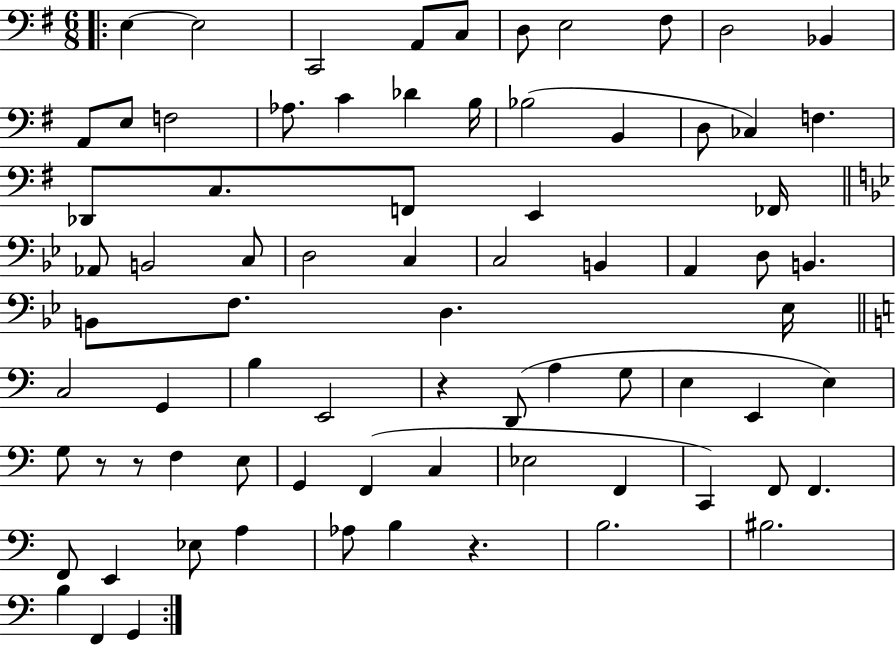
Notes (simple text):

E3/q E3/h C2/h A2/e C3/e D3/e E3/h F#3/e D3/h Bb2/q A2/e E3/e F3/h Ab3/e. C4/q Db4/q B3/s Bb3/h B2/q D3/e Cb3/q F3/q. Db2/e C3/e. F2/e E2/q Fb2/s Ab2/e B2/h C3/e D3/h C3/q C3/h B2/q A2/q D3/e B2/q. B2/e F3/e. D3/q. Eb3/s C3/h G2/q B3/q E2/h R/q D2/e A3/q G3/e E3/q E2/q E3/q G3/e R/e R/e F3/q E3/e G2/q F2/q C3/q Eb3/h F2/q C2/q F2/e F2/q. F2/e E2/q Eb3/e A3/q Ab3/e B3/q R/q. B3/h. B#3/h. B3/q F2/q G2/q